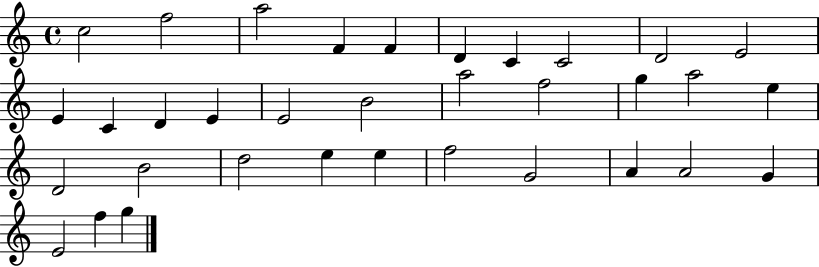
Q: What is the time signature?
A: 4/4